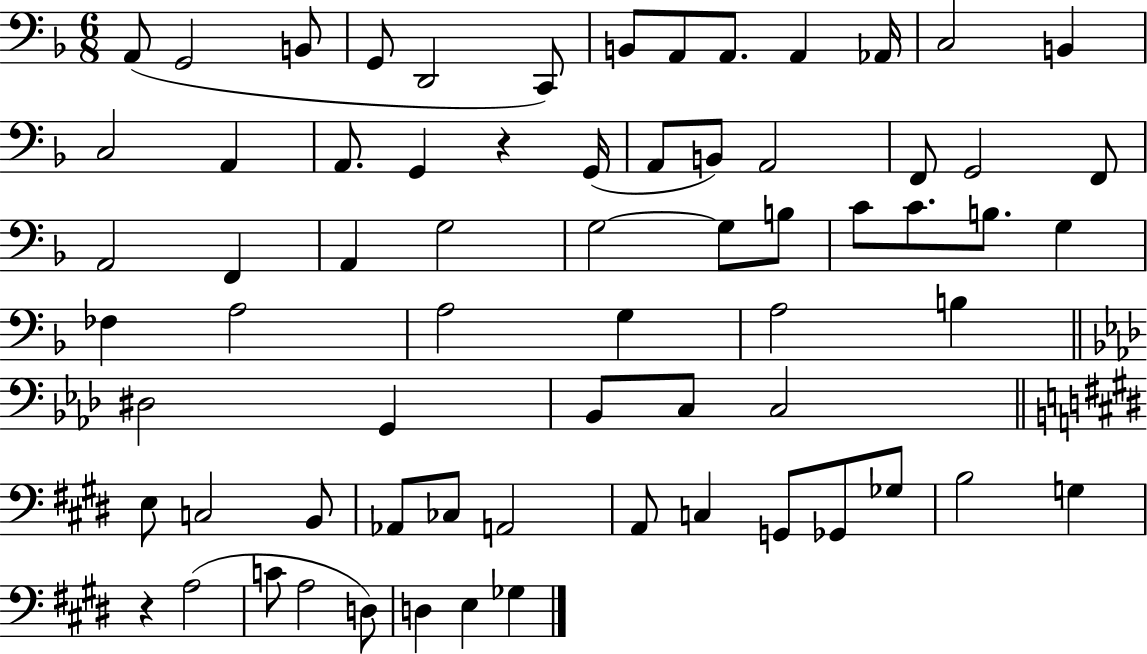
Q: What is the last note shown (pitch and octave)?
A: Gb3